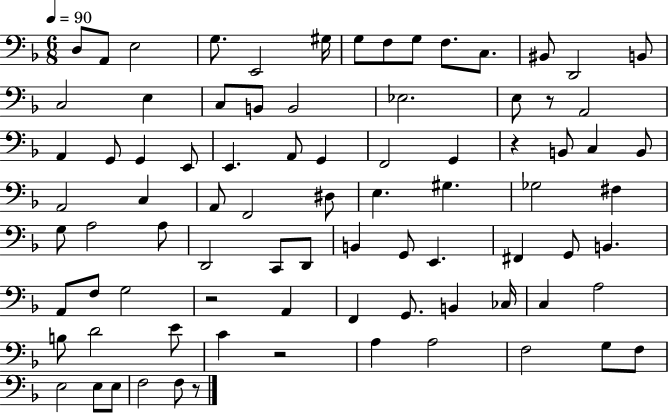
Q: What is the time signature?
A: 6/8